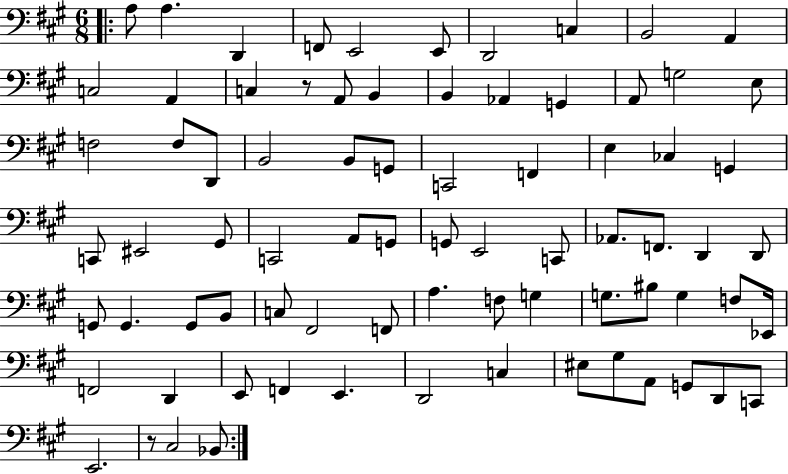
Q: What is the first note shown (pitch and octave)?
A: A3